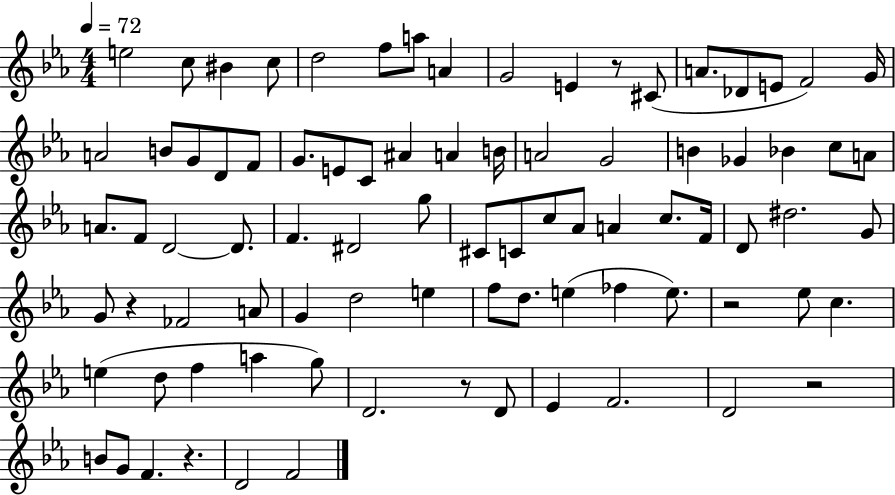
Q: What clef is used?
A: treble